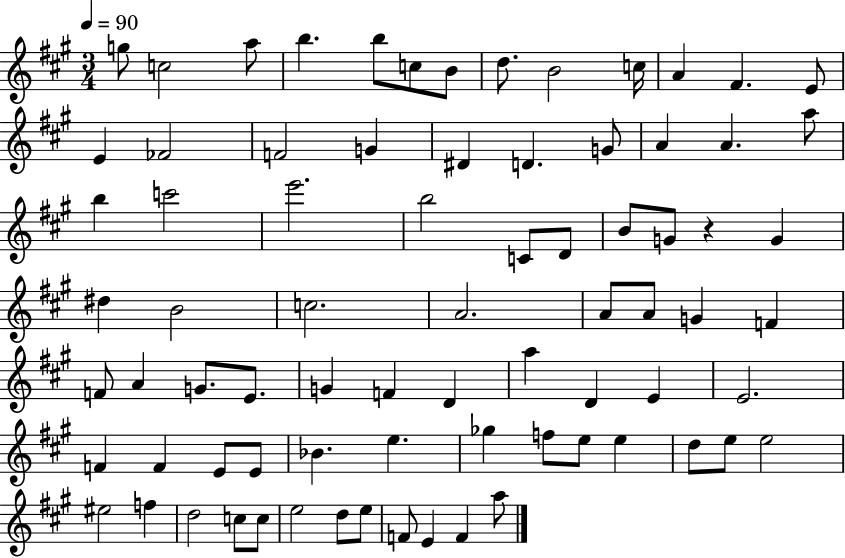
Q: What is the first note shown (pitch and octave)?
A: G5